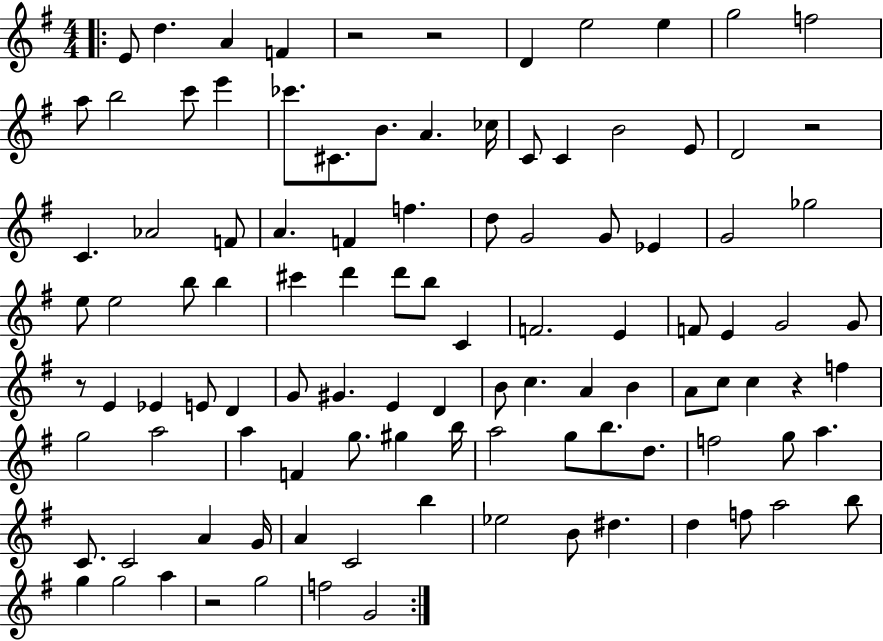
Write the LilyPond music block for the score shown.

{
  \clef treble
  \numericTimeSignature
  \time 4/4
  \key g \major
  \repeat volta 2 { \bar ".|:" e'8 d''4. a'4 f'4 | r2 r2 | d'4 e''2 e''4 | g''2 f''2 | \break a''8 b''2 c'''8 e'''4 | ces'''8. cis'8. b'8. a'4. ces''16 | c'8 c'4 b'2 e'8 | d'2 r2 | \break c'4. aes'2 f'8 | a'4. f'4 f''4. | d''8 g'2 g'8 ees'4 | g'2 ges''2 | \break e''8 e''2 b''8 b''4 | cis'''4 d'''4 d'''8 b''8 c'4 | f'2. e'4 | f'8 e'4 g'2 g'8 | \break r8 e'4 ees'4 e'8 d'4 | g'8 gis'4. e'4 d'4 | b'8 c''4. a'4 b'4 | a'8 c''8 c''4 r4 f''4 | \break g''2 a''2 | a''4 f'4 g''8. gis''4 b''16 | a''2 g''8 b''8. d''8. | f''2 g''8 a''4. | \break c'8. c'2 a'4 g'16 | a'4 c'2 b''4 | ees''2 b'8 dis''4. | d''4 f''8 a''2 b''8 | \break g''4 g''2 a''4 | r2 g''2 | f''2 g'2 | }
}